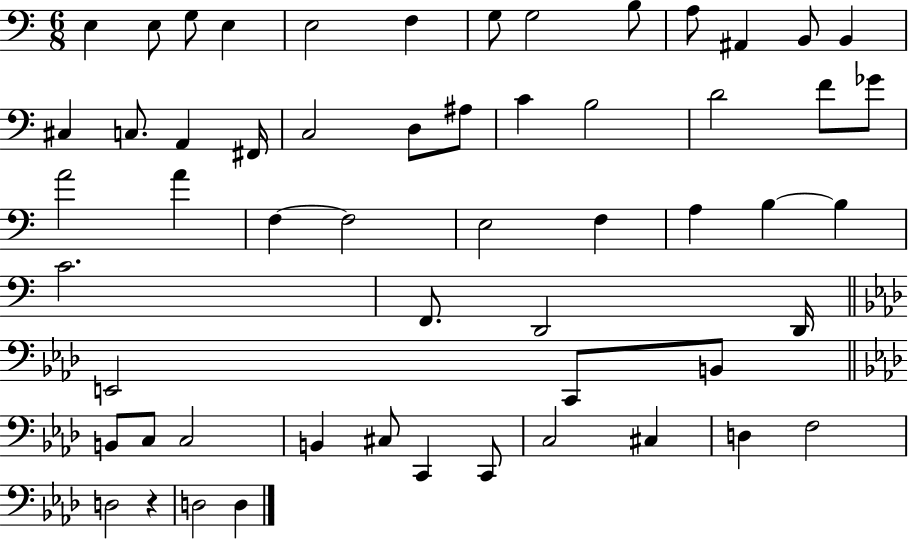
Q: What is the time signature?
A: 6/8